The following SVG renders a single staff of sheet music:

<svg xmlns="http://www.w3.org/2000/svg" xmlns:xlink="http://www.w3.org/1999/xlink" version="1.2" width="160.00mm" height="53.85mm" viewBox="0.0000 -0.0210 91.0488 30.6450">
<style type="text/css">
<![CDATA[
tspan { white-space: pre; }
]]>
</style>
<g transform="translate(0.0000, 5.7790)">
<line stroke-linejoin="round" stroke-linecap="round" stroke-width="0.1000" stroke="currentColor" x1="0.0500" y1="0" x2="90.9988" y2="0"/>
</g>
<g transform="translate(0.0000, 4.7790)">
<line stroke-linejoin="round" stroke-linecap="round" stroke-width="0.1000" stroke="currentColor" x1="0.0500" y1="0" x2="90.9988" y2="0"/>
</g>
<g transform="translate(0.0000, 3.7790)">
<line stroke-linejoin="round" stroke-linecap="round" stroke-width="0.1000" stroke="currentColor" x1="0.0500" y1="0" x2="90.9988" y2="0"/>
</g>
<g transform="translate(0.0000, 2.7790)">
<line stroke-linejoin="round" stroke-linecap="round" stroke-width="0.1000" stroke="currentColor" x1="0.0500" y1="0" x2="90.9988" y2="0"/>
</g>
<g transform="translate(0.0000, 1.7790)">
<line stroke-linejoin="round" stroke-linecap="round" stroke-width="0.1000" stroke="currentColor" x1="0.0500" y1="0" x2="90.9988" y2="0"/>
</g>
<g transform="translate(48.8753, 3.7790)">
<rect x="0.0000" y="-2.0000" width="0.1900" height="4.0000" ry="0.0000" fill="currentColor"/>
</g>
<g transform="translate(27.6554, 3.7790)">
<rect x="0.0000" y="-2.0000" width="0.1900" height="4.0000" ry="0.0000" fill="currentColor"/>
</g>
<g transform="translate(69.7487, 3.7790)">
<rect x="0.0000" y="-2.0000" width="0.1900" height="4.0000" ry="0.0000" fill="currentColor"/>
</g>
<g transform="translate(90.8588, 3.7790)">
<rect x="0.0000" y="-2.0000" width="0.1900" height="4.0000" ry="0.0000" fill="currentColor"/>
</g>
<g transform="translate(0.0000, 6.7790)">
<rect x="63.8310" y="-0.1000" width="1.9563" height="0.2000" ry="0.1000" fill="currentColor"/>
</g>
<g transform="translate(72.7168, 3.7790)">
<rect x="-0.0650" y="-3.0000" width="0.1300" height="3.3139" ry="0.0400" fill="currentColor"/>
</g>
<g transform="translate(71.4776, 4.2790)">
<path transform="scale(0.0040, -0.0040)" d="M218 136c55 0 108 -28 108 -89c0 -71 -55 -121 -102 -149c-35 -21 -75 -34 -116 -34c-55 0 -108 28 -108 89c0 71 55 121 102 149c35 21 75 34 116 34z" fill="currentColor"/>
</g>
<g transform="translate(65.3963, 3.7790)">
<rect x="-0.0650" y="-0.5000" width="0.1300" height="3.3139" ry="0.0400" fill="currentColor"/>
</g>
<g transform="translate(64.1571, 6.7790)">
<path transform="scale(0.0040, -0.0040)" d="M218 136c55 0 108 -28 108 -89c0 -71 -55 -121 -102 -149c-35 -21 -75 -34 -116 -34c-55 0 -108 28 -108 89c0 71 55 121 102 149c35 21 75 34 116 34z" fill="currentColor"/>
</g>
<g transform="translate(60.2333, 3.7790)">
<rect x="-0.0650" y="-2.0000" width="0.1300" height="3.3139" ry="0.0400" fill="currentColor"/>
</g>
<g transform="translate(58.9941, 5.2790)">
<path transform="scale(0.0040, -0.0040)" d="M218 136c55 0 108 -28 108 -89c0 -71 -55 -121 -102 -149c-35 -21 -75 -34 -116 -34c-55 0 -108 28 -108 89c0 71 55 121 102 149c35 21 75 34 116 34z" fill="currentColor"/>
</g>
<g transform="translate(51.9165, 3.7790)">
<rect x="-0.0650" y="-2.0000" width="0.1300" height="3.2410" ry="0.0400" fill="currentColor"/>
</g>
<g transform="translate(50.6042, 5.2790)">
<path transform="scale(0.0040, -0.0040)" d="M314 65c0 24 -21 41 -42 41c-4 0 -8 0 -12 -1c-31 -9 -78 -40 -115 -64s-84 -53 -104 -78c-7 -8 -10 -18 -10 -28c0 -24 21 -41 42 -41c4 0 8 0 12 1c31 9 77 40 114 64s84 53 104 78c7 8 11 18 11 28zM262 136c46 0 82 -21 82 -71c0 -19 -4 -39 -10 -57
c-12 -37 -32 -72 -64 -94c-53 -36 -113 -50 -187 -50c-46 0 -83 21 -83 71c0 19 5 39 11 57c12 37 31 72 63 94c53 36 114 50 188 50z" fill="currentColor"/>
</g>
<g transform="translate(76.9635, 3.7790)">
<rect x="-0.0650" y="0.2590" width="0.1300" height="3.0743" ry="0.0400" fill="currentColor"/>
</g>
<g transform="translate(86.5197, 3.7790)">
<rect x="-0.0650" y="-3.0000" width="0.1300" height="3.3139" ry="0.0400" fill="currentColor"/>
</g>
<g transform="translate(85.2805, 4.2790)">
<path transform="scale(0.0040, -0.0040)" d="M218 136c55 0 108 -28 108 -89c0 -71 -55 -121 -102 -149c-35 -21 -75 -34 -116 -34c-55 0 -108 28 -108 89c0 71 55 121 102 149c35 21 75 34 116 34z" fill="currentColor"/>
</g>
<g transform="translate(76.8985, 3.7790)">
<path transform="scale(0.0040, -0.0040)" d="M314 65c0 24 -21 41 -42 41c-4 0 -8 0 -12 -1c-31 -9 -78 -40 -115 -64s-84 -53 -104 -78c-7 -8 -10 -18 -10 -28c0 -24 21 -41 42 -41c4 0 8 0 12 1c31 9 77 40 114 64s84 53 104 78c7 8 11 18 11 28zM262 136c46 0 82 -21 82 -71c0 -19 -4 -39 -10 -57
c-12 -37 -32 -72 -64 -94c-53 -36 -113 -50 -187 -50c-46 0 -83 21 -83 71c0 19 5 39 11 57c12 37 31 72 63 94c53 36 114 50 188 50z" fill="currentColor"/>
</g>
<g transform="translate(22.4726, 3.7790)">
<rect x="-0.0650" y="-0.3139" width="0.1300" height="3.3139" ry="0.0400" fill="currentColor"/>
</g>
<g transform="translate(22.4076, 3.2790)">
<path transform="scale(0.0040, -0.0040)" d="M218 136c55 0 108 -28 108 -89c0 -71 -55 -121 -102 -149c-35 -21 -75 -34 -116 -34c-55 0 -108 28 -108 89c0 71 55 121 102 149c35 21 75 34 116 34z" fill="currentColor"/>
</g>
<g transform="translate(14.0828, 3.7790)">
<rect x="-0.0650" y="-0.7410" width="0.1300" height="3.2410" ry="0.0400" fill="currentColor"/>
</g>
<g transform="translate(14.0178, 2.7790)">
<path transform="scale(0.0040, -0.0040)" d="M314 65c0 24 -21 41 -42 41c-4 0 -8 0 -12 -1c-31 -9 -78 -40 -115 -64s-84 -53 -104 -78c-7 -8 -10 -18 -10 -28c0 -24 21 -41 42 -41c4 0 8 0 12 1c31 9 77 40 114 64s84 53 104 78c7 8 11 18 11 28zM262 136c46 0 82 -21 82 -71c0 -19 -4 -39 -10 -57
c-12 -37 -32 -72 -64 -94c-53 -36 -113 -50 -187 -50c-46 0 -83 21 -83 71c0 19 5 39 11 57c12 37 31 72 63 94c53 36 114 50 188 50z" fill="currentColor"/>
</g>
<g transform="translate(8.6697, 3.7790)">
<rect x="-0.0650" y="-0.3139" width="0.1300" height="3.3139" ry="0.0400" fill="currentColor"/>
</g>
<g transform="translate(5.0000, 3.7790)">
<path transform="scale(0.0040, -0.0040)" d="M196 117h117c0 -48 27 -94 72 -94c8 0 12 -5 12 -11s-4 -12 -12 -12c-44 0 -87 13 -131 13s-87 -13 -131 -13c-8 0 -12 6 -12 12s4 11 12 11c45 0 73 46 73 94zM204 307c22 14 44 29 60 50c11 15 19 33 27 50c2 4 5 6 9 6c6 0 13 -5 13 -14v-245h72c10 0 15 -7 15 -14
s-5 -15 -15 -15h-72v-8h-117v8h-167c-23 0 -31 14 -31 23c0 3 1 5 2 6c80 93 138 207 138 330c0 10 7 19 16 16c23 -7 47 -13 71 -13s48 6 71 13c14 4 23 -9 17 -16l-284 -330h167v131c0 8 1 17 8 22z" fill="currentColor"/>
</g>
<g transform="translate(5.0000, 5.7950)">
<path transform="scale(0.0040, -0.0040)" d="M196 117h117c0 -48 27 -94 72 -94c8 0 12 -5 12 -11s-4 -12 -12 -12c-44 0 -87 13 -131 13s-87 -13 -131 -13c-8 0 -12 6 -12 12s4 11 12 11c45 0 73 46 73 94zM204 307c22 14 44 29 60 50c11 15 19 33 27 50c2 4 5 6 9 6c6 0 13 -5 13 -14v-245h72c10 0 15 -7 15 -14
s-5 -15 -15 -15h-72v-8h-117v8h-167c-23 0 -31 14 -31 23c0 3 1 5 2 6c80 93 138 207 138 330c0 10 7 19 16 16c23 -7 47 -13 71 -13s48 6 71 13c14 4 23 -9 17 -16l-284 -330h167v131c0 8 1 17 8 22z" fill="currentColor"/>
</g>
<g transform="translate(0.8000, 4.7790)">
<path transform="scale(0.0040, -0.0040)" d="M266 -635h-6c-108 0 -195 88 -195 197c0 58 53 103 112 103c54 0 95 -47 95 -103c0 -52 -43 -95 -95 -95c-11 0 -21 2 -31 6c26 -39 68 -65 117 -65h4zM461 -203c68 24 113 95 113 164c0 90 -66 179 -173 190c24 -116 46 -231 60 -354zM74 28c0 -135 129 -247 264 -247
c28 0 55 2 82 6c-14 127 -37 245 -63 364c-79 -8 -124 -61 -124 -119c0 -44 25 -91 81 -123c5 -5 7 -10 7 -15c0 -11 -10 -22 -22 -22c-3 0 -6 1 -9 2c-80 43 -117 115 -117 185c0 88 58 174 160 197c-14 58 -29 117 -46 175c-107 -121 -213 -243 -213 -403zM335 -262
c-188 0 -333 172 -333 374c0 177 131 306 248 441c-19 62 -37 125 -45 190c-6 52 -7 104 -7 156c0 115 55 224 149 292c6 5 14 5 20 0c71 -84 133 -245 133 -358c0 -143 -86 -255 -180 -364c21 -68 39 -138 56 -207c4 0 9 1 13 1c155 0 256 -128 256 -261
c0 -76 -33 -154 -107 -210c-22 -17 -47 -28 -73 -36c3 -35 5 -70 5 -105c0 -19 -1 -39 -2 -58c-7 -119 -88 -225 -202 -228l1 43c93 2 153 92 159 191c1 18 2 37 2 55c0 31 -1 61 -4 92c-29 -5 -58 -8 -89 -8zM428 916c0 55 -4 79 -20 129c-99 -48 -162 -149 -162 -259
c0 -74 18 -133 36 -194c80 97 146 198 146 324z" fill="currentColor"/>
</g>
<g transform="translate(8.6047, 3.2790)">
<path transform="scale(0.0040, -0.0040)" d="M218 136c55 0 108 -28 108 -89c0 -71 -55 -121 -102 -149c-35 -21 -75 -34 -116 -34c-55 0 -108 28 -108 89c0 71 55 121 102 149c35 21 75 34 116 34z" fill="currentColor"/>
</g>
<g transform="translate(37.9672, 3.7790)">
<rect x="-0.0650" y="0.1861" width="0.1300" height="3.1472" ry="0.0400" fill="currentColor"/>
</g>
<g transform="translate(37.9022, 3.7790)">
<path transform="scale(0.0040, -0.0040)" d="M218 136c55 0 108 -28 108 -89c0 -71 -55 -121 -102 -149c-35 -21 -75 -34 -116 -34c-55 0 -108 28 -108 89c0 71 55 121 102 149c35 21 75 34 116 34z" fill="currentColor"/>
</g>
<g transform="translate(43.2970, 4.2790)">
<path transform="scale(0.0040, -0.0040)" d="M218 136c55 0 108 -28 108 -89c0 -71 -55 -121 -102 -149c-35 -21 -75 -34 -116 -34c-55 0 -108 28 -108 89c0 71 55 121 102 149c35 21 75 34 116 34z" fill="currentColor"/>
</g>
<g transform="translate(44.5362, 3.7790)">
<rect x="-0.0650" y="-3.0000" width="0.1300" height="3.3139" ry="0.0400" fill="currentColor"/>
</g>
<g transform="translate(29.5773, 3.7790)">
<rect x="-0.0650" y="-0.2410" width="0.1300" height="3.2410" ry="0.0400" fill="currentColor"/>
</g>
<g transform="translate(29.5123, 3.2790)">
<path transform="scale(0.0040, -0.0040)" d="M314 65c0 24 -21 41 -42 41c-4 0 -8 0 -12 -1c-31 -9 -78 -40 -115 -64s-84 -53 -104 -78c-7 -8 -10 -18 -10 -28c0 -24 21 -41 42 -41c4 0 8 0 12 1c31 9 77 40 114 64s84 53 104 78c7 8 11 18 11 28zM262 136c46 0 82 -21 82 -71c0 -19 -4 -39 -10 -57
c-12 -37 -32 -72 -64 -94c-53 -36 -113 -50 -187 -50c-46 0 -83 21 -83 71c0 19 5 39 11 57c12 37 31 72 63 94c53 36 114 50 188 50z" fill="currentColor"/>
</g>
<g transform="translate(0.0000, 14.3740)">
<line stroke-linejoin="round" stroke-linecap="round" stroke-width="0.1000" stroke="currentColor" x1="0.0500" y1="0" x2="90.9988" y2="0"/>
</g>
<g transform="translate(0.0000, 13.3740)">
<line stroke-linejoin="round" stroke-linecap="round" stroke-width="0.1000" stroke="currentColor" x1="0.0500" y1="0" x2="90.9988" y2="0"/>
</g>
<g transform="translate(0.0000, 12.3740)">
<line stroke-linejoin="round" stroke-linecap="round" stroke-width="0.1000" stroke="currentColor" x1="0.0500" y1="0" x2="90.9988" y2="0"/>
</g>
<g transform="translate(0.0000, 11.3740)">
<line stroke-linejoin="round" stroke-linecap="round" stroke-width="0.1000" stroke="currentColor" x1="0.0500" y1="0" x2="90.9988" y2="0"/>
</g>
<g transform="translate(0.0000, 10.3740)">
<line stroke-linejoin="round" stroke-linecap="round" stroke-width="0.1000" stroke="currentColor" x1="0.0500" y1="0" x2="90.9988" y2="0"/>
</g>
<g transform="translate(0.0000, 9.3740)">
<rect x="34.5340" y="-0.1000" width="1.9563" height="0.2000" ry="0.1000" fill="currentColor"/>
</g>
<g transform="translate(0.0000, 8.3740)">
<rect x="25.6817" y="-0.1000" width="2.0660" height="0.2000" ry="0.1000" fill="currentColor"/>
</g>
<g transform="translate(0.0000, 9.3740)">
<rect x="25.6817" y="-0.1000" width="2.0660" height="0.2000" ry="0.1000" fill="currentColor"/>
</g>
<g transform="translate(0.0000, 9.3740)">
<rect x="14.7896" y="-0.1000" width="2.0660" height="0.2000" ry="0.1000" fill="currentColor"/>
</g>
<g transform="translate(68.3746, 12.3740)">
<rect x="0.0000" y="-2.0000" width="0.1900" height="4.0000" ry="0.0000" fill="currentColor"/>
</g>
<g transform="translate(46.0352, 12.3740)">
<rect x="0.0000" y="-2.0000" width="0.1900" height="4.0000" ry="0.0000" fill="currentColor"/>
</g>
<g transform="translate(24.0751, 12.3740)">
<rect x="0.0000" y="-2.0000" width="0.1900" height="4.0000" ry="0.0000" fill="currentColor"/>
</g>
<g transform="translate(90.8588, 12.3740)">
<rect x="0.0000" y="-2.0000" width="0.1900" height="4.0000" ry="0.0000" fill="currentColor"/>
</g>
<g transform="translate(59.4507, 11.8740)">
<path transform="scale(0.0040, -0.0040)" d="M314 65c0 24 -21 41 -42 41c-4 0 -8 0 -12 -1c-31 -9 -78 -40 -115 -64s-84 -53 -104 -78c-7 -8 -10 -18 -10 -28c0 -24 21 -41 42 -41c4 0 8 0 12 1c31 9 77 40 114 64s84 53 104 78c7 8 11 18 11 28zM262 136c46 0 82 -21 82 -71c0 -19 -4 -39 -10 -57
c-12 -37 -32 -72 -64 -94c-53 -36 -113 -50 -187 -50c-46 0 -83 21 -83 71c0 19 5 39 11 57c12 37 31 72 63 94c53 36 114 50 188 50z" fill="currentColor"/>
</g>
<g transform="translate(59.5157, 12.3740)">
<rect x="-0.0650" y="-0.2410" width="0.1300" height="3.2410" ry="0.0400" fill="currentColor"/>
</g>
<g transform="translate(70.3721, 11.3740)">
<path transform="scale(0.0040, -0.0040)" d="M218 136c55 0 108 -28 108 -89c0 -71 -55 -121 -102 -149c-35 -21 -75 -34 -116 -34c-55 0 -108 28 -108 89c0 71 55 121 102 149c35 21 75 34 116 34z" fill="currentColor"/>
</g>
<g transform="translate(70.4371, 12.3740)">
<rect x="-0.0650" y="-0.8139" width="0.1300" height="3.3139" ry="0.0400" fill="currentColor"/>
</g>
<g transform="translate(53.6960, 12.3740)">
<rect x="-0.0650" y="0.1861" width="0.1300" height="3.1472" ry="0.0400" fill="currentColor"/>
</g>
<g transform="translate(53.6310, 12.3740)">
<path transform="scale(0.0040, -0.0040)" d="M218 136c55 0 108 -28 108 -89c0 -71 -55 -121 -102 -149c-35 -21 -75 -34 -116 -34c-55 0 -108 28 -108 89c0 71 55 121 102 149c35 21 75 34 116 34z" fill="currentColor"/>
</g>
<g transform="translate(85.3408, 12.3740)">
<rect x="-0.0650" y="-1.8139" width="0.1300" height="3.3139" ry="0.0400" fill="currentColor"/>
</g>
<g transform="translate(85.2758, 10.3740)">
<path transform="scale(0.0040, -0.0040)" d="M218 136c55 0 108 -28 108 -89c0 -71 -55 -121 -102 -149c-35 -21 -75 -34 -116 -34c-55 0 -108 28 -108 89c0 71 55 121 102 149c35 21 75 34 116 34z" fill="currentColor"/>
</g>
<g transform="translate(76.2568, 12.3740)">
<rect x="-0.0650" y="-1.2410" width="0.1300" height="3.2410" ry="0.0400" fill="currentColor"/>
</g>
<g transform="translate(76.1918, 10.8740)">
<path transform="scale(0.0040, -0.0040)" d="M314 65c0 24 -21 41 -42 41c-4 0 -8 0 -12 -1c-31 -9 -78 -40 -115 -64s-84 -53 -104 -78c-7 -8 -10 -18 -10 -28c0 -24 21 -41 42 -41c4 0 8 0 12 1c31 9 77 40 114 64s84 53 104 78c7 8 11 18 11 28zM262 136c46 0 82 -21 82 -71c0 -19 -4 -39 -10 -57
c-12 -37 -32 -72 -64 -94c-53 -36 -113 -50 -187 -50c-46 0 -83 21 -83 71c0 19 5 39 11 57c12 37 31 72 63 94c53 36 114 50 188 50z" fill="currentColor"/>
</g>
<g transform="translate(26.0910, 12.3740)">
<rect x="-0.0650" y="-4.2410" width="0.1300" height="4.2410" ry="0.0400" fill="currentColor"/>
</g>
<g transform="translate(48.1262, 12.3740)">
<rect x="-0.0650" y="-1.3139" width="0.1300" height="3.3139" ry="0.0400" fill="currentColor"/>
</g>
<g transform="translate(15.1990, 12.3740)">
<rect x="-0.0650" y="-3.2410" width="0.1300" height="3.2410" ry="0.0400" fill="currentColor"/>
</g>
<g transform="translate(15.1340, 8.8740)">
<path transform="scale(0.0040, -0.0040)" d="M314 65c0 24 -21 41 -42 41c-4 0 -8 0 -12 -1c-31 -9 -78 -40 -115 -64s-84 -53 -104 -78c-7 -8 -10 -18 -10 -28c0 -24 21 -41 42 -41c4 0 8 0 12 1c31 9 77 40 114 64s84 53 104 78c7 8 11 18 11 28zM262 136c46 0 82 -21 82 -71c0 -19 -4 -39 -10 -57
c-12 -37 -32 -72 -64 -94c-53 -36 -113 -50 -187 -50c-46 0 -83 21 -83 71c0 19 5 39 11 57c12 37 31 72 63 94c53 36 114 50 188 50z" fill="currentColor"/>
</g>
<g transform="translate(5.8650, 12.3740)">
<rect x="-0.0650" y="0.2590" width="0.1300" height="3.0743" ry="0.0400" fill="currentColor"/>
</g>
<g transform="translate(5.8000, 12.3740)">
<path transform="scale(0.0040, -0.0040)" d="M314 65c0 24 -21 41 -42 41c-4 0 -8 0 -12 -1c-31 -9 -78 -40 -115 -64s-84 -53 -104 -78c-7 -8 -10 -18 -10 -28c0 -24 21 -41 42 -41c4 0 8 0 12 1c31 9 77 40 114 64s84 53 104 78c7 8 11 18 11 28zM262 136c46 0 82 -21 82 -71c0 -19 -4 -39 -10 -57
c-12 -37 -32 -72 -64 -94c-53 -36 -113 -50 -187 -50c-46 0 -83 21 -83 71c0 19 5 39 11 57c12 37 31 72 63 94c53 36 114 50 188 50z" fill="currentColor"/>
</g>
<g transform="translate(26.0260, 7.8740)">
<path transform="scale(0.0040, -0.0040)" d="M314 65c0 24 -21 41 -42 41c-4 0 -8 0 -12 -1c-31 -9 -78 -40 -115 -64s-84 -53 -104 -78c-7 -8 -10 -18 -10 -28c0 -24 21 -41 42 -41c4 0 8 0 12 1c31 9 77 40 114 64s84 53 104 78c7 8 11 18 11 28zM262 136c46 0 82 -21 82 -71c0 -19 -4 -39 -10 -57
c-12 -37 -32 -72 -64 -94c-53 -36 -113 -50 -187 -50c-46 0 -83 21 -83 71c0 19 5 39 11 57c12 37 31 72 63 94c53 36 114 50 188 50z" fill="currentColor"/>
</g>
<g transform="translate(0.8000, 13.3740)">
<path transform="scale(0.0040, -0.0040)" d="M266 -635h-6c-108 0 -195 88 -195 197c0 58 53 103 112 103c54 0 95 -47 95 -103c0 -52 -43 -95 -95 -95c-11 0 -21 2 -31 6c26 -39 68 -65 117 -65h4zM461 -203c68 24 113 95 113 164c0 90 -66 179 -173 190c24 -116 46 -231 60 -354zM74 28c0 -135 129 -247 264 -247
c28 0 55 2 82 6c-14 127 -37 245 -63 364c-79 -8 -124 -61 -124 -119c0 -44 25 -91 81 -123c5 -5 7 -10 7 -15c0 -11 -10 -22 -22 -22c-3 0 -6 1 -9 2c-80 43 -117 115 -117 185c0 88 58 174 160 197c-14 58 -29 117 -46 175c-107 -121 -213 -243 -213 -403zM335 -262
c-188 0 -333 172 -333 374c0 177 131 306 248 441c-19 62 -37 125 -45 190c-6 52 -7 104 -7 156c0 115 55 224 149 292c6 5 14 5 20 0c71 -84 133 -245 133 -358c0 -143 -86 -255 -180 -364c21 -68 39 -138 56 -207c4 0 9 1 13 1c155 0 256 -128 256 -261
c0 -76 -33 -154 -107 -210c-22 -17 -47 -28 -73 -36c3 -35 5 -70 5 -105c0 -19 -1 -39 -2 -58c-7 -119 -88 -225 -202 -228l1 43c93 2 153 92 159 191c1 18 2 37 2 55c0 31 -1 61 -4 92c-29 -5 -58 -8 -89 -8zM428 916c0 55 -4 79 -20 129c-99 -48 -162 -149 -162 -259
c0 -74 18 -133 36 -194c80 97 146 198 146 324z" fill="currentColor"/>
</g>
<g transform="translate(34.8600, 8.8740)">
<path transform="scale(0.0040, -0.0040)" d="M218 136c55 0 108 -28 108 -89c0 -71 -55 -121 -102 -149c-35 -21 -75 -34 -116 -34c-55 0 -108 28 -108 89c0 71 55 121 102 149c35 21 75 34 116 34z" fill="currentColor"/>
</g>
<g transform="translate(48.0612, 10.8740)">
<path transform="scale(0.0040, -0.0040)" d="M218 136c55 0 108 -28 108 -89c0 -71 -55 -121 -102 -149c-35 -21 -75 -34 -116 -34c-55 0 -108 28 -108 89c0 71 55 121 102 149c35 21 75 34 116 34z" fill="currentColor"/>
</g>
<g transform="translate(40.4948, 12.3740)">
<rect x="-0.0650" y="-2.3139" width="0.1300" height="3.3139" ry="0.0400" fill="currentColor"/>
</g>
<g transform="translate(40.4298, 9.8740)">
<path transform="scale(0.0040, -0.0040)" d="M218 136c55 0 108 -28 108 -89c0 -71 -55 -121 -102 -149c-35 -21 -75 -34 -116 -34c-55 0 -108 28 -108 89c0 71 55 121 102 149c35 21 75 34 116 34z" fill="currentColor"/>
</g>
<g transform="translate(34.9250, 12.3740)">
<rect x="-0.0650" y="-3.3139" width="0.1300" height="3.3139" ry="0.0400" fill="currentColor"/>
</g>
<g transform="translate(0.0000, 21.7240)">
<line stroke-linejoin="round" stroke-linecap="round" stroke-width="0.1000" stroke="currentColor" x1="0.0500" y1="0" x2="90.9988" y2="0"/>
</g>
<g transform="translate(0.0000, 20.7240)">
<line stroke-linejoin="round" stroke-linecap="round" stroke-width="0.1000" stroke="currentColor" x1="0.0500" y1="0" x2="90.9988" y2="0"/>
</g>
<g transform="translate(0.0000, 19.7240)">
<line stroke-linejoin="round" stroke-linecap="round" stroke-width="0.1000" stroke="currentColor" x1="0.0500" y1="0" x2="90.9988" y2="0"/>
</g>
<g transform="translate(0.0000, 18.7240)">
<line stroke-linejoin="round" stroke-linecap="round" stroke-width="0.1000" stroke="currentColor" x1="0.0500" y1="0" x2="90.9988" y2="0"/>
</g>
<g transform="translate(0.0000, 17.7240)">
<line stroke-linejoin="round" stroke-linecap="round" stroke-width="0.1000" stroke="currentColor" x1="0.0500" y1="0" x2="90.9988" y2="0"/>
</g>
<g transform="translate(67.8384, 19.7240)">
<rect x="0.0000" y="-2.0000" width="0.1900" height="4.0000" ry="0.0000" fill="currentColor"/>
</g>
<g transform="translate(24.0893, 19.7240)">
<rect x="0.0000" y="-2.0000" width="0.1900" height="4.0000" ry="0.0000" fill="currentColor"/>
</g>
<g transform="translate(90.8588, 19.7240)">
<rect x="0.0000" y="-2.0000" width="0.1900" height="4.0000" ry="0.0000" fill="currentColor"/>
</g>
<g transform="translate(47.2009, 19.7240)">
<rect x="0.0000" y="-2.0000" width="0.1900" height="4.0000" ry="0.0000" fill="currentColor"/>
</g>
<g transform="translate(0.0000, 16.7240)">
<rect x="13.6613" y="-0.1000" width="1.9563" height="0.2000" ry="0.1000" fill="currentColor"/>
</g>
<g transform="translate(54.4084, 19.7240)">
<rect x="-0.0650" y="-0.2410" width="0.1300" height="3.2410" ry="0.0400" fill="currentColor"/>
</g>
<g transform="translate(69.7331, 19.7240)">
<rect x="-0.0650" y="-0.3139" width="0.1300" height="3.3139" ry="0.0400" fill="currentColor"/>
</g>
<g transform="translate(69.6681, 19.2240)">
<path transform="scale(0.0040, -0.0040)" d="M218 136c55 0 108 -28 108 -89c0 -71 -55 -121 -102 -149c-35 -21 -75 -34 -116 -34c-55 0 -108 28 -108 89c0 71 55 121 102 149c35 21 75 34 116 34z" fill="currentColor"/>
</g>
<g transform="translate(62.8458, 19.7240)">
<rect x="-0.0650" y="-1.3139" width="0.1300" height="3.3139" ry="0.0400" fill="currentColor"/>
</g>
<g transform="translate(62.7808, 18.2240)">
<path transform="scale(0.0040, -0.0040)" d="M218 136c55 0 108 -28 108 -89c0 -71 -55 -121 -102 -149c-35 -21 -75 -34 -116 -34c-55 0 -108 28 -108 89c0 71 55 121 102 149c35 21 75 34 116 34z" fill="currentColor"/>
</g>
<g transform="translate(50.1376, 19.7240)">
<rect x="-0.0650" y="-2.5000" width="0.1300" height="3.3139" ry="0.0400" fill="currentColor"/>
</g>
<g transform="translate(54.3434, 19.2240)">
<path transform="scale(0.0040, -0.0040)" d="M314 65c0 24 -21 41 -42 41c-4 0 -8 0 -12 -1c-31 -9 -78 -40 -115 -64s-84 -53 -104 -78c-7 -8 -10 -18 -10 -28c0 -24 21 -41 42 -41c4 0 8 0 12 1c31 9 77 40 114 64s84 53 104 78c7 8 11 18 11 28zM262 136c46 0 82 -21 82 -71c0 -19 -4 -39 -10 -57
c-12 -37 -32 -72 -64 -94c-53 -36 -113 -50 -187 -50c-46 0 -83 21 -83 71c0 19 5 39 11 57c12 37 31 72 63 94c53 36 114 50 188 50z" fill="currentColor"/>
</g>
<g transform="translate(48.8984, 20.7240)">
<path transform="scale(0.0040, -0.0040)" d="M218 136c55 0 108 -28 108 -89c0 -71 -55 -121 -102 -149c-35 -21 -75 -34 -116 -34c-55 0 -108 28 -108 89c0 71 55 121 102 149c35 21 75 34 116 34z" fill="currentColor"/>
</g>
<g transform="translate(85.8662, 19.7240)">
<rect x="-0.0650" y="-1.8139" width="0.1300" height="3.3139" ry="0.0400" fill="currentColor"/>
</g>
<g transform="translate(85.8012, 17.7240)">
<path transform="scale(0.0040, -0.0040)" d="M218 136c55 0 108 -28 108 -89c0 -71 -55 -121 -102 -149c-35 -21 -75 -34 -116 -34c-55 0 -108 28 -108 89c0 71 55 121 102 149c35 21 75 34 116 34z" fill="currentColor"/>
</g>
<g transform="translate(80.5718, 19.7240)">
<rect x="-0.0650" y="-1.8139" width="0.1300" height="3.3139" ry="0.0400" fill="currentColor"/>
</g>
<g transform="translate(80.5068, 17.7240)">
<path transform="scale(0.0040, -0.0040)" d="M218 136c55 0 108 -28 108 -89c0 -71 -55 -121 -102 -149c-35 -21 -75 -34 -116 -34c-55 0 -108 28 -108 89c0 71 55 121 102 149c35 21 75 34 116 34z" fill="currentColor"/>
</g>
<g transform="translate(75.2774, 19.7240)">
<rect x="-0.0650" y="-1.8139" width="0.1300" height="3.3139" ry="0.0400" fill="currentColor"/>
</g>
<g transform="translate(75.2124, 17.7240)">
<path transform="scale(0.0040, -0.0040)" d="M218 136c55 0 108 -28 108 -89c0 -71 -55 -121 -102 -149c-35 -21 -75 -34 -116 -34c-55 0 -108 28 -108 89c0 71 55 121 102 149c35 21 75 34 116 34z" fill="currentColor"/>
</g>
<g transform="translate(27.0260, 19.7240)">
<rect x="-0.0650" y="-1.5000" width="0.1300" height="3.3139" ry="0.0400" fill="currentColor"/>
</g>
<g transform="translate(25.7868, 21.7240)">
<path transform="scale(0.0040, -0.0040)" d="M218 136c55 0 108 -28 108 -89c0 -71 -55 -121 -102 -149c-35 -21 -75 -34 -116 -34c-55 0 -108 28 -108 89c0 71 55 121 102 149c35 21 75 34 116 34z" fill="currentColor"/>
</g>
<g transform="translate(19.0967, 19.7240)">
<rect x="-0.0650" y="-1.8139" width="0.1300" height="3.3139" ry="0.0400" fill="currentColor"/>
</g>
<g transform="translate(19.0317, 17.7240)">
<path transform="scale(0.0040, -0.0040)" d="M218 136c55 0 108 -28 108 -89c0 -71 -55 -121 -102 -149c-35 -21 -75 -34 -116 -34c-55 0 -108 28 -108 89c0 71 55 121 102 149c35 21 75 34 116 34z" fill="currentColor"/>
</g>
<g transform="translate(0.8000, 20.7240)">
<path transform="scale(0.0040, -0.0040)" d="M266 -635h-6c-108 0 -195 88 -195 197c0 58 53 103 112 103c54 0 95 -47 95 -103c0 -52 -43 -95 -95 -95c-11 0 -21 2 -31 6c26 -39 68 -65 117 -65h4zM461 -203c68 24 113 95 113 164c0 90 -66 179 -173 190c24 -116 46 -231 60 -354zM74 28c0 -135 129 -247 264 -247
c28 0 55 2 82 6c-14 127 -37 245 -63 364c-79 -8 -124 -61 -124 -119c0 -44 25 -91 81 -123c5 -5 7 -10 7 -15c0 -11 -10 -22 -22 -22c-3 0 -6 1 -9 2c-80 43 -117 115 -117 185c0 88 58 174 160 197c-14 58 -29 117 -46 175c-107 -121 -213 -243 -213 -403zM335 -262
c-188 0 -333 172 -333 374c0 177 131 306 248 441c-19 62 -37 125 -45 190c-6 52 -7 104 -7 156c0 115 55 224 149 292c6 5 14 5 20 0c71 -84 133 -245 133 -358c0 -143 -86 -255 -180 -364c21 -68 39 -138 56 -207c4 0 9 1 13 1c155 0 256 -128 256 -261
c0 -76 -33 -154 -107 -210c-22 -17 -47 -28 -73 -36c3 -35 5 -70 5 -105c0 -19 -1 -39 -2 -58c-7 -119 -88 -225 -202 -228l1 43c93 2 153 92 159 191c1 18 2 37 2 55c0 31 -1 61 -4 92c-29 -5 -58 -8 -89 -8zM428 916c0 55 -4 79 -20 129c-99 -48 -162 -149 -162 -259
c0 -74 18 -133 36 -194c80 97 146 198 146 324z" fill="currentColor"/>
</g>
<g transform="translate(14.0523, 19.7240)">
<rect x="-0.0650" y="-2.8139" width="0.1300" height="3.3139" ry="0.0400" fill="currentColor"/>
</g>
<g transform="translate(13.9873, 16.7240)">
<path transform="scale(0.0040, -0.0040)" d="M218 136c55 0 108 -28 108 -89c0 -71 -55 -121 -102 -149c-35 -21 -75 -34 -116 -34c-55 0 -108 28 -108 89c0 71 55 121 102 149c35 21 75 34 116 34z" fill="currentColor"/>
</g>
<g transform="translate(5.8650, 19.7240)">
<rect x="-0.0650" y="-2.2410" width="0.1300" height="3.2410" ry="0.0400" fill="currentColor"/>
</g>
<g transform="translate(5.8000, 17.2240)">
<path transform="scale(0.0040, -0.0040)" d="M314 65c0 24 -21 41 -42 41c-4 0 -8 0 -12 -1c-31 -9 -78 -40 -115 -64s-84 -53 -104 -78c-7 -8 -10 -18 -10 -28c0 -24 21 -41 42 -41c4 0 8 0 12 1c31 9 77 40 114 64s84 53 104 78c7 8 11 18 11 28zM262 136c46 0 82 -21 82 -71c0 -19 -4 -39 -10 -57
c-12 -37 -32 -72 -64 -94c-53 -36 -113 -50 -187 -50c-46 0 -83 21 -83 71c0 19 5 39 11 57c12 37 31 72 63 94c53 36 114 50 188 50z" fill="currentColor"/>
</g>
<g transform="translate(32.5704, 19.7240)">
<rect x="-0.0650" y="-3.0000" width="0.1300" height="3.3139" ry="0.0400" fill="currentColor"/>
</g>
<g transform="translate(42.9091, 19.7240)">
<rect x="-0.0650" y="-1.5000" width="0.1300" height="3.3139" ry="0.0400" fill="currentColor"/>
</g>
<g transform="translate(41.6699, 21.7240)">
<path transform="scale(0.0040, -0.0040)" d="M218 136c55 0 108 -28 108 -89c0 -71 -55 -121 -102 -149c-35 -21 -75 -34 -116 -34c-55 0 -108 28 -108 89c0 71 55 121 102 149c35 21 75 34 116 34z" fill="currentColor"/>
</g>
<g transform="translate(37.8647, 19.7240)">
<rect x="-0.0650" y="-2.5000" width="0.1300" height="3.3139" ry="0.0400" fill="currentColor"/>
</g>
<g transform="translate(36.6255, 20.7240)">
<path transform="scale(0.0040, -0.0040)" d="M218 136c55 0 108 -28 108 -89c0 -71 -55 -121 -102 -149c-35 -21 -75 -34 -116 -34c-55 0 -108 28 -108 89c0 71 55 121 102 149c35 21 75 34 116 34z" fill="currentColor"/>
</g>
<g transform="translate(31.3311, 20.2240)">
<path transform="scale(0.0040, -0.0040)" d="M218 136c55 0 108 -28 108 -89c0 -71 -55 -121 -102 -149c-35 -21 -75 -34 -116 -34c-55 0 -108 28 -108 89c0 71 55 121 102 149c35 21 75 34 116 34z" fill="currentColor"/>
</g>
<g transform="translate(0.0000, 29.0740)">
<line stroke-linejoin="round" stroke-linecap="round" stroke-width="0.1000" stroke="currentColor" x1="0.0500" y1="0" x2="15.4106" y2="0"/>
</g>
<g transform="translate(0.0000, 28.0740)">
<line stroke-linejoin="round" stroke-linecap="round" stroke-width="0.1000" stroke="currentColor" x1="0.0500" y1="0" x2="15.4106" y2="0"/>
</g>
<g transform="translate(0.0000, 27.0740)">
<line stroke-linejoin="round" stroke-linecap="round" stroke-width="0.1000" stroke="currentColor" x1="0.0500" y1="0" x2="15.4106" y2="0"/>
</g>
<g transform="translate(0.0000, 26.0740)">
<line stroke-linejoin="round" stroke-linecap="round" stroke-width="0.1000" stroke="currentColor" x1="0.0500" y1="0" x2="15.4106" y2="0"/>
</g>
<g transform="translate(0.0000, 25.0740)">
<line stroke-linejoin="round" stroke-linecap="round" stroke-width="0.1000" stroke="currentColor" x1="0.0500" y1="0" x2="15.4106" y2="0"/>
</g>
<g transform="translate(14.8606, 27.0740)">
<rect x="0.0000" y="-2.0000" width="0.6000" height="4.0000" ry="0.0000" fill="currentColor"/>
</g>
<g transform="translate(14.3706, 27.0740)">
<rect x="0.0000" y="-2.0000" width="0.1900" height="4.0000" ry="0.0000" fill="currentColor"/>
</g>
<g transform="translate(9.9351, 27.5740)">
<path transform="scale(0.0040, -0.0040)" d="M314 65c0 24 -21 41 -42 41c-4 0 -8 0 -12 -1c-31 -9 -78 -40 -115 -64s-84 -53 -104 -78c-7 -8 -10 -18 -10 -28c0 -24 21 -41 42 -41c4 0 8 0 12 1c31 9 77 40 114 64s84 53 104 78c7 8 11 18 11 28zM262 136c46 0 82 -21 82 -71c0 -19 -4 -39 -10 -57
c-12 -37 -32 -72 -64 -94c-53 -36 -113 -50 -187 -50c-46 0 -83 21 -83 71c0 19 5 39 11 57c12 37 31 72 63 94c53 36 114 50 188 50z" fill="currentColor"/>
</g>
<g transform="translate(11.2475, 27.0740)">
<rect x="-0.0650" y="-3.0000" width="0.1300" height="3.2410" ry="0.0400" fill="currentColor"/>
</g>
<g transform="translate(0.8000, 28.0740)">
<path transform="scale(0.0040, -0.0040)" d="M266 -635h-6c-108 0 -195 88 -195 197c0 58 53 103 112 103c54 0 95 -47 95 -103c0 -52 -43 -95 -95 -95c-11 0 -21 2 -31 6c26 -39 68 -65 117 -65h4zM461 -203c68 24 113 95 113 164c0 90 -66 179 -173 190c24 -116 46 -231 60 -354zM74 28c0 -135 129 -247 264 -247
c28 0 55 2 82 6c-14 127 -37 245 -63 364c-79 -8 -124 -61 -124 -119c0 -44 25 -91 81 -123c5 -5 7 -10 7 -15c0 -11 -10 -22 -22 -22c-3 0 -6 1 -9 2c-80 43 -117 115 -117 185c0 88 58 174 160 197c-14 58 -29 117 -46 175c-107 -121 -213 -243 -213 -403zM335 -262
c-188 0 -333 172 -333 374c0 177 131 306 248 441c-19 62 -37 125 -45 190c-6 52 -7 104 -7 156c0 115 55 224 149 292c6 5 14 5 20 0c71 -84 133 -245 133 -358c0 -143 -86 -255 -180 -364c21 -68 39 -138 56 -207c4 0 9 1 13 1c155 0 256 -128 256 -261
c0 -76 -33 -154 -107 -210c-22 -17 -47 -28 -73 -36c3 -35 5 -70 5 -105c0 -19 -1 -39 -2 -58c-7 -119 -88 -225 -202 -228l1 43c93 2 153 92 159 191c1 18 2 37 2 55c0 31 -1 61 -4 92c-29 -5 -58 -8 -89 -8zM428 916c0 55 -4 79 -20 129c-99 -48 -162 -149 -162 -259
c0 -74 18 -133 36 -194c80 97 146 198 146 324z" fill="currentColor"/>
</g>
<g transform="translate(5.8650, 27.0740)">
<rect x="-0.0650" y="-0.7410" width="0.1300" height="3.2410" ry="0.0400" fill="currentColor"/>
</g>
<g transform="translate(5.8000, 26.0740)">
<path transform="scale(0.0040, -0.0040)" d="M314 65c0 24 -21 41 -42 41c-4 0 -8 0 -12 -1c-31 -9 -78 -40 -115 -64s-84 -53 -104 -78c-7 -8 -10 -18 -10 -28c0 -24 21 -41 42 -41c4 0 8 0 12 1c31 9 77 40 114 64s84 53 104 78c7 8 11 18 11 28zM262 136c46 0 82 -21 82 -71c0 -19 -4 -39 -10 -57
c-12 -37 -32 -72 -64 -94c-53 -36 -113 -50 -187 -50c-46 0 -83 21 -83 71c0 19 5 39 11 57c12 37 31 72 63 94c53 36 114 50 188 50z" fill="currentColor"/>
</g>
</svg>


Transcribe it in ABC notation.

X:1
T:
M:4/4
L:1/8
K:C
c2 d4 c2 | c4 B2 A2 | F4 F2 C2 | A2 B4 A2 |
B4 b4 | d'4 b2 g2 | e2 B2 c4 | d2 e4 f2 |
g4 a2 f2 | E2 A2 G2 E2 | G2 c4 e2 | c2 f2 f2 f2 |
d4 A4 |]